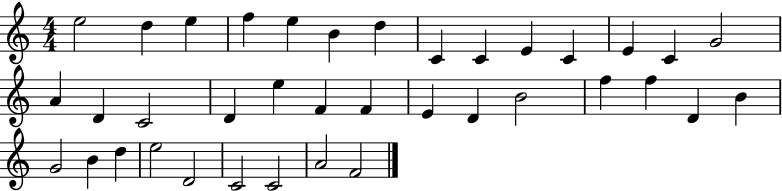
X:1
T:
M:4/4
L:1/8
K:C
e4 d2 e2 | f2 e2 B2 d2 | C2 C2 E2 C2 | E2 C2 G4 |
A2 D2 C4 | D2 e2 F2 F2 | E2 D2 B4 | f2 f2 D2 B2 |
G4 B2 d2 | e4 D4 | C4 C4 | A4 F4 |]